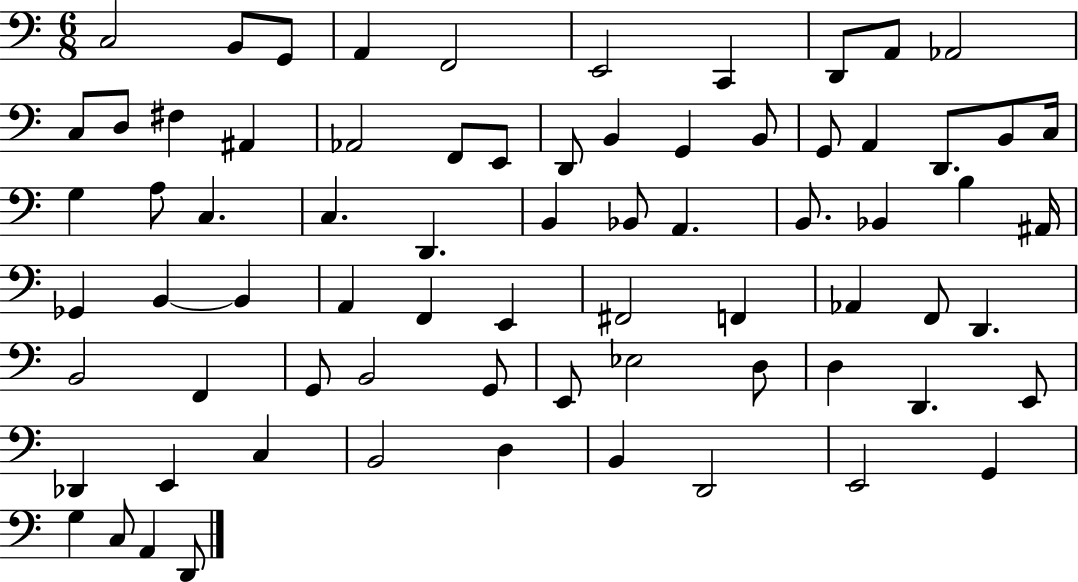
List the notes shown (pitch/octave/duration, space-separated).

C3/h B2/e G2/e A2/q F2/h E2/h C2/q D2/e A2/e Ab2/h C3/e D3/e F#3/q A#2/q Ab2/h F2/e E2/e D2/e B2/q G2/q B2/e G2/e A2/q D2/e. B2/e C3/s G3/q A3/e C3/q. C3/q. D2/q. B2/q Bb2/e A2/q. B2/e. Bb2/q B3/q A#2/s Gb2/q B2/q B2/q A2/q F2/q E2/q F#2/h F2/q Ab2/q F2/e D2/q. B2/h F2/q G2/e B2/h G2/e E2/e Eb3/h D3/e D3/q D2/q. E2/e Db2/q E2/q C3/q B2/h D3/q B2/q D2/h E2/h G2/q G3/q C3/e A2/q D2/e